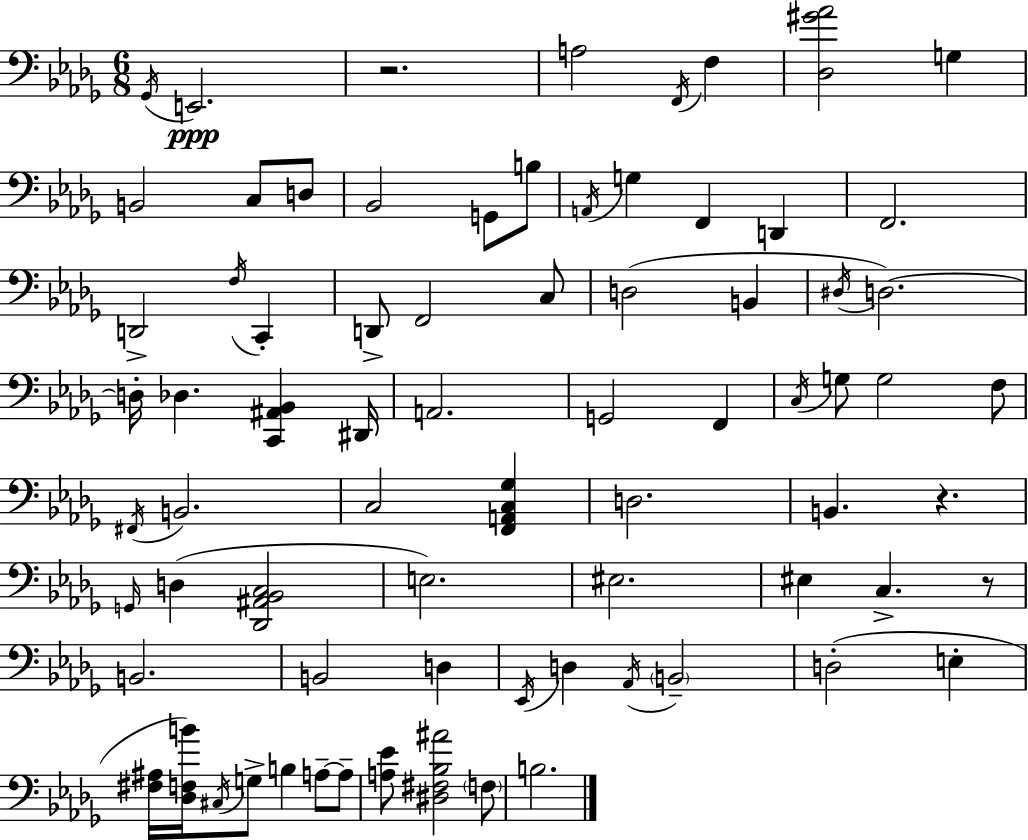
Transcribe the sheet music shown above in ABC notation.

X:1
T:
M:6/8
L:1/8
K:Bbm clef=bass
{/G,,/2} !ppp!=E,,6 | z6 | =A,4 {/F,,/2} F,2 | [D,^GA]4 =G,2 |
=B,,4 C, =D, | B,,4 =G,, =B, | {/=A,,/2} =G,2 F,,2 =D,,2 | F,,6 |
!accent!=D,,4 {/F,/2} .C,,2 | !accent!=D,, F,,4 C, | (=D,4 =B,,2 | {/^D,/2} =D,6-) |
.=D,/2 _D,3 [C,,^A,,B,,]2 ^D,,/2 | =A,,6 | =G,,4 F,,2 | {/C,/2} =G, =G,4 F, |
{/^F,,/2} =B,,6 | C,4 [F,,=A,,C,G,]2 | =D,6 | =B,,3 z3 |
{=G,,/2} (=D,2 [_D,,^A,,B,,C,]4 | =E,6) | ^E,6 | ^E,2 !accent!C,3 z |
=B,,6 | =B,,4 =D,2 | {/E,,/2} =D,2 {/A,,/2} !tenuto!=B,,4 | (.=D,4 .=E,2 |
[^F,^A,]/2 [D,=F,=B]/2) {/^C,/2} !accent!=G, =B,2 !tenuto!=A,- !tenuto!=A, | [=A,E] [^D,^F,B,^A]4 =F, | =B,6 |]